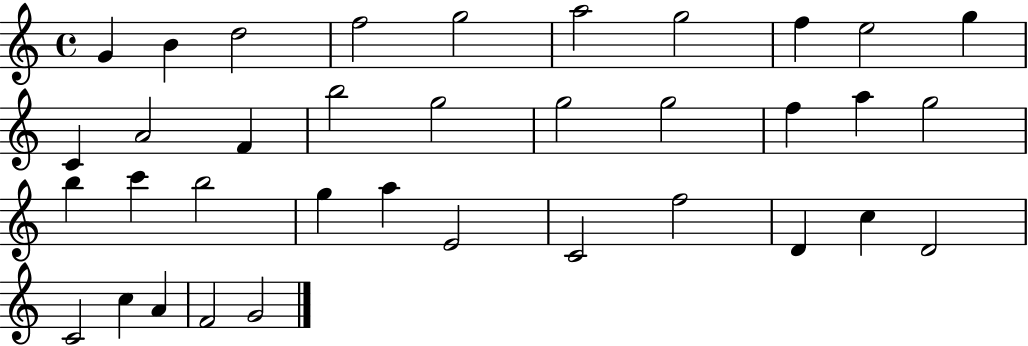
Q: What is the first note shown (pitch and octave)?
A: G4